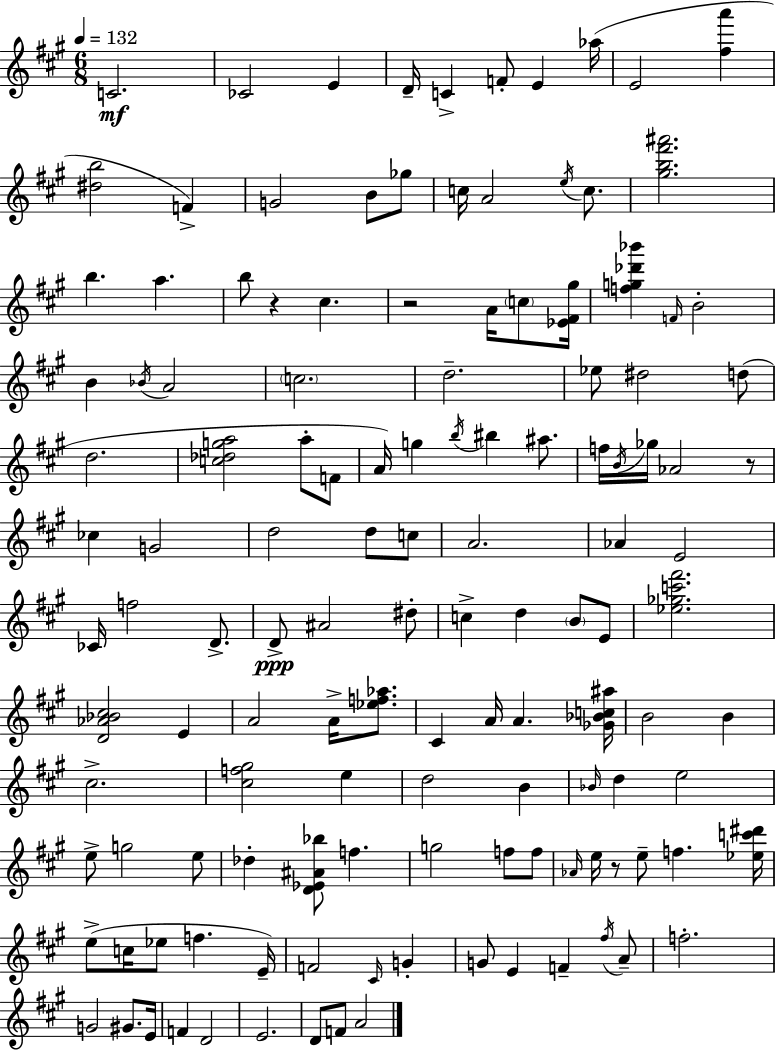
{
  \clef treble
  \numericTimeSignature
  \time 6/8
  \key a \major
  \tempo 4 = 132
  c'2.\mf | ces'2 e'4 | d'16-- c'4-> f'8-. e'4 aes''16( | e'2 <fis'' a'''>4 | \break <dis'' b''>2 f'4->) | g'2 b'8 ges''8 | c''16 a'2 \acciaccatura { e''16 } c''8. | <gis'' b'' fis''' ais'''>2. | \break b''4. a''4. | b''8 r4 cis''4. | r2 a'16 \parenthesize c''8 <ees' fis' gis''>16 | <f'' g'' des''' bes'''>4 \grace { f'16 } b'2-. | \break b'4 \acciaccatura { bes'16 } a'2 | \parenthesize c''2. | d''2.-- | ees''8 dis''2 d''8( | \break d''2. | <c'' des'' g'' a''>2 a''8-. f'8 | a'16) g''4 \acciaccatura { b''16 } bis''4 ais''8. | f''16 \acciaccatura { b'16 } ges''16 aes'2 r8 | \break ces''4 g'2 | d''2 d''8 c''8 | a'2. | aes'4 e'2 | \break ces'16 f''2 d'8.-> | d'8->\ppp ais'2 dis''8-. | c''4-> d''4 \parenthesize b'8 e'8 | <ees'' ges'' c''' fis'''>2. | \break <d' aes' bes' cis''>2 e'4 | a'2 a'16-> <ees'' f'' aes''>8. | cis'4 a'16 a'4. <ges' bes' c'' ais''>16 | b'2 b'4 | \break cis''2.-> | <cis'' f'' gis''>2 e''4 | d''2 b'4 | \grace { bes'16 } d''4 e''2 | \break e''8-> g''2 e''8 | des''4-. <d' ees' ais' bes''>8 f''4. | g''2 f''8 f''8 | \grace { aes'16 } e''16 r8 e''8-- f''4. <ees'' c''' dis'''>16 | \break e''8->( c''16 ees''8 f''4. e'16--) | f'2 \grace { cis'16 } g'4-. | g'8 e'4 f'4-- \acciaccatura { fis''16 } a'8-- | f''2.-. | \break g'2 gis'8. e'16 | f'4 d'2 | e'2. | d'8 f'8 a'2 | \break \bar "|."
}